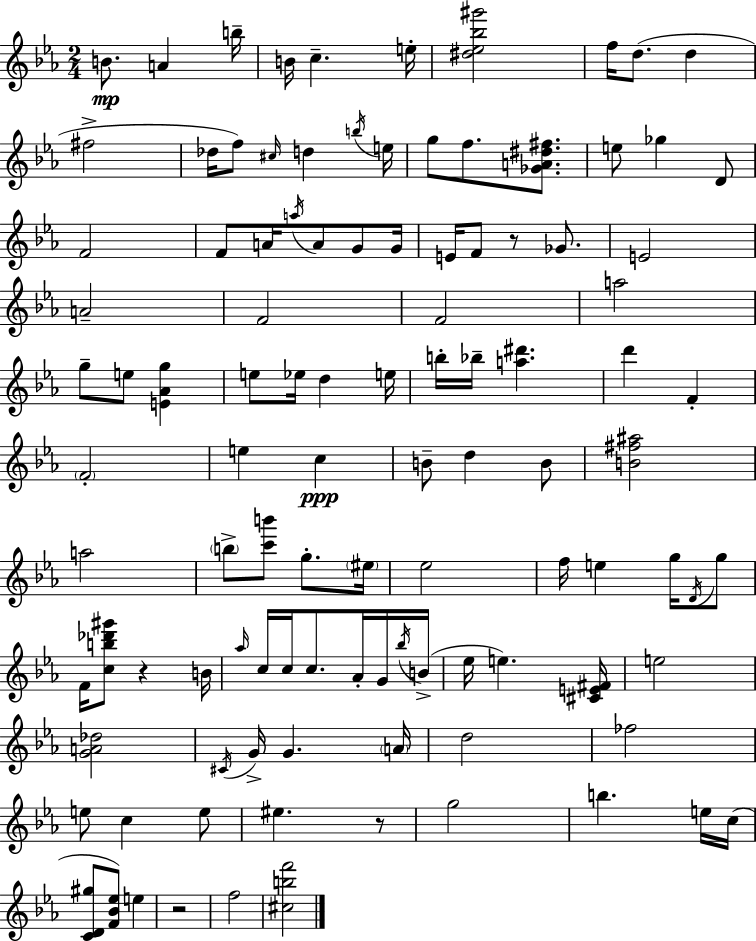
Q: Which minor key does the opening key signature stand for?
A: C minor